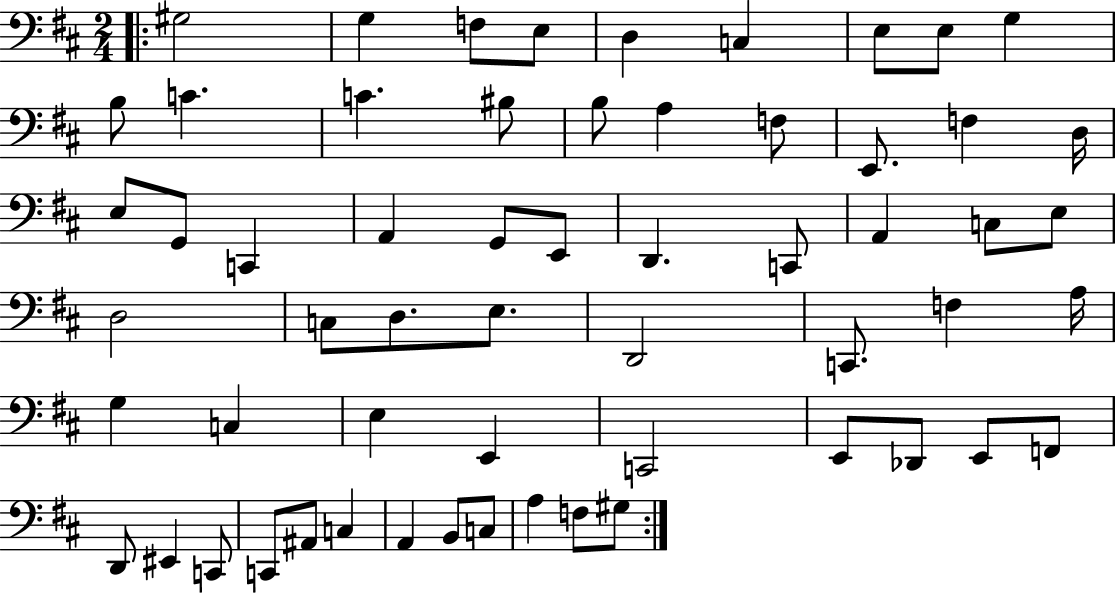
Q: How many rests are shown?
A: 0